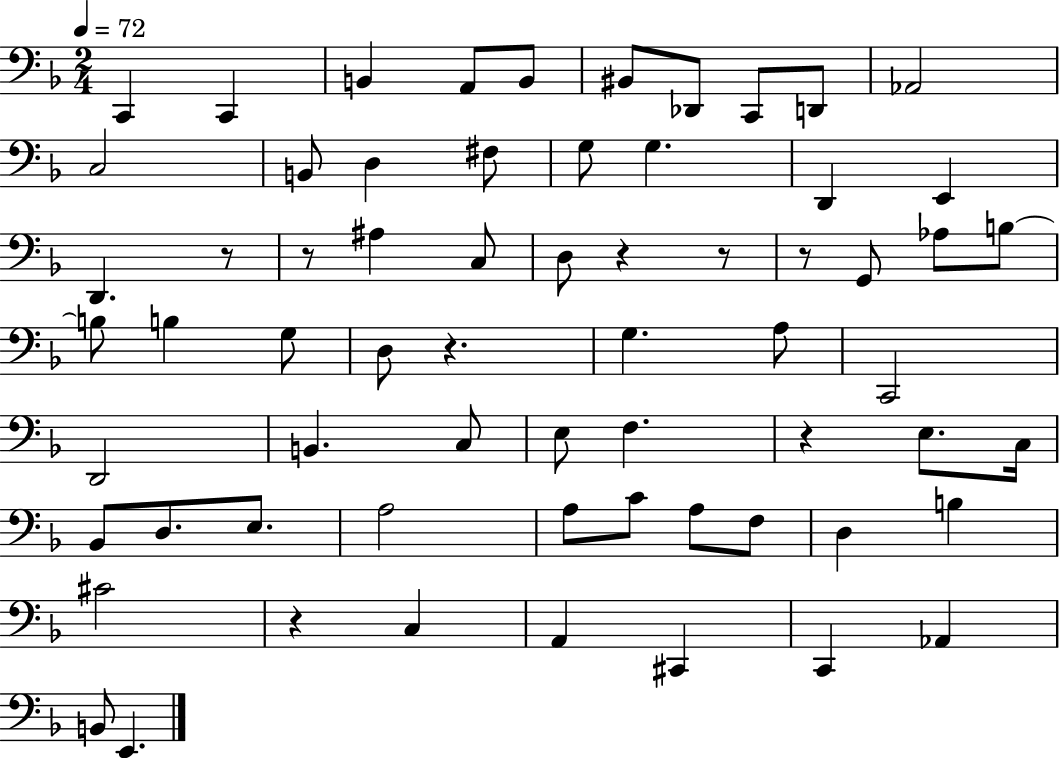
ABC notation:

X:1
T:
M:2/4
L:1/8
Q:1/4=72
K:F clef=bass
C,,2 C,,2 | =B,,2 A,, =B,, | ^B,, _D,, C,, =D,, | _A,,4 |
C,4 | =B,, D,2 ^F, | G, G,3 | D,,2 E,,2 |
D,,3 z | z ^A,2 C, | D, z2 z | z G,, _A, =B,- |
=B, =B,2 G, | D, z3 | G,3 A, | C,,4 |
D,,4 | =B,,3 C, | E, F,3 | z2 E,3/2 C,/2 |
B,, D,3/2 E,3/2 | A,4 | A, C A, F, | D,2 =B,2 |
^C4 | z2 C,2 | A,,2 ^C,,2 | C,,2 _A,,2 |
=B,, E,,3 |]